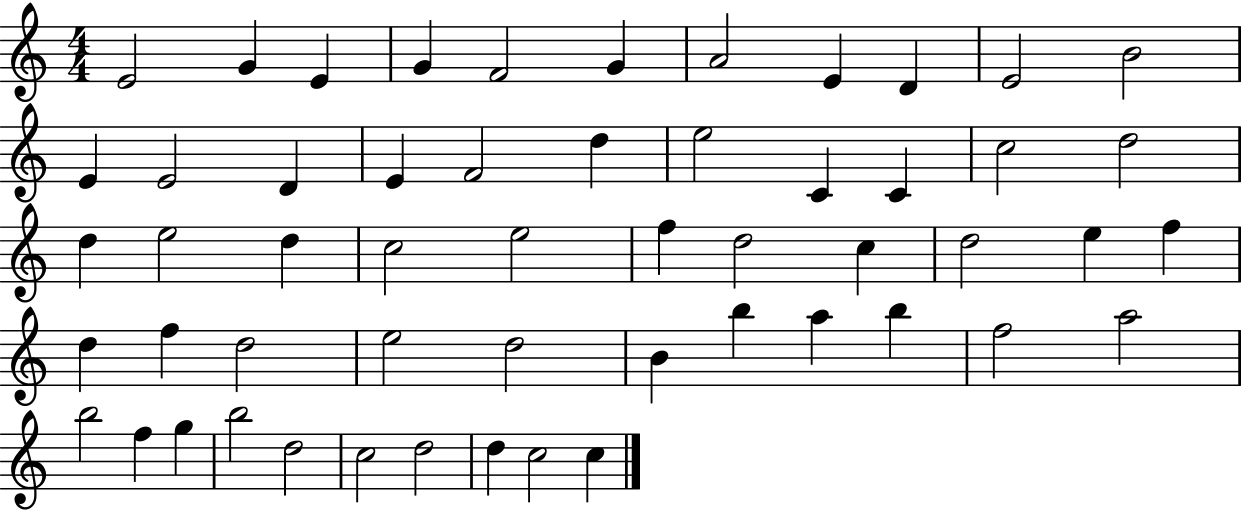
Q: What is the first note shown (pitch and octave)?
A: E4